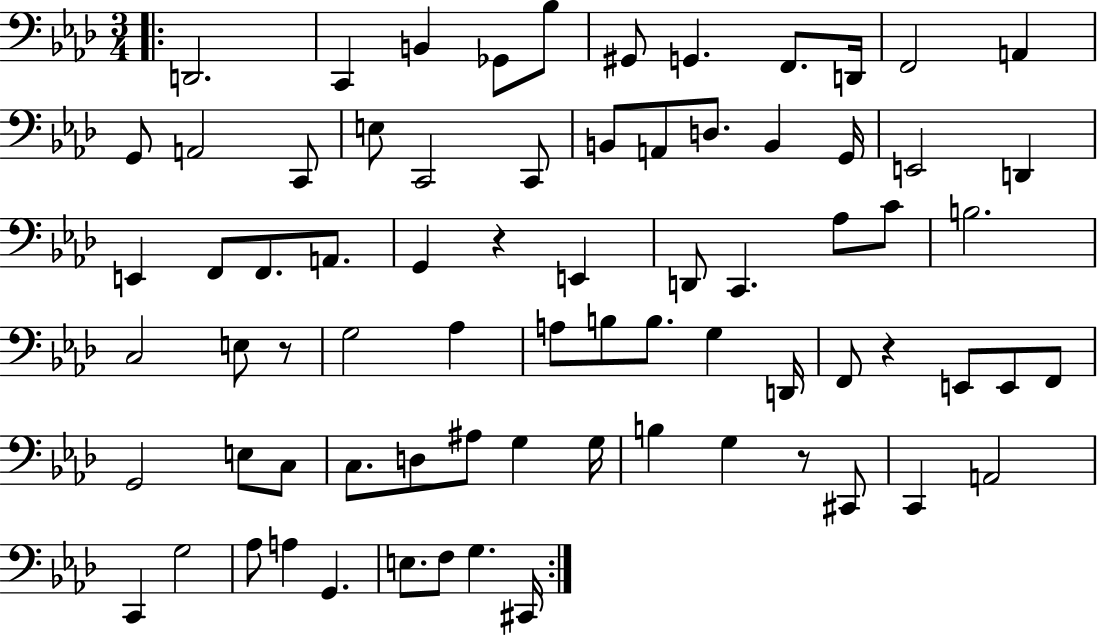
X:1
T:
M:3/4
L:1/8
K:Ab clef=bass
|: =D,,6 | C,,2 =B,,2 _G,, _B, | ^G,, =G,,3 F,,3/2 =D,,/2 | F,,4 =A,,2 |
G,, =A,,4 C,, | =E, C,,4 C,, | =B,, =A,, =D,3/2 =B,,2 G,,/2 | =E,,4 =D,,2 |
=E,,2 F,, F,,3/2 =A,,3/2 | G,,2 z2 =E,,2 | =D,, C,,3 A, C | =B,6 |
C,4 =E, z | G,4 A,2 | =A, =B, =B,3/2 G,2 =D,,/2 | F,, z2 =E,, =E,, F,, |
G,,4 =E, C, | C,3/2 =D, ^A, G,2 G,/2 | =B,2 G,2 z ^C,, | C,,2 =A,,4 |
C,,2 G,4 | A, =A,2 G,,3 | =E,3/2 F, G,3 ^C,,/2 :|